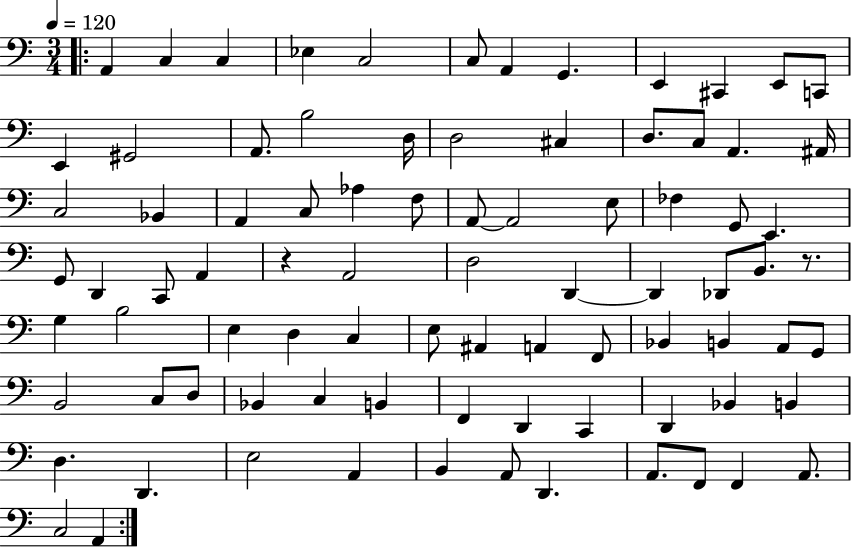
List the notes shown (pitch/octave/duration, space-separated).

A2/q C3/q C3/q Eb3/q C3/h C3/e A2/q G2/q. E2/q C#2/q E2/e C2/e E2/q G#2/h A2/e. B3/h D3/s D3/h C#3/q D3/e. C3/e A2/q. A#2/s C3/h Bb2/q A2/q C3/e Ab3/q F3/e A2/e A2/h E3/e Fb3/q G2/e E2/q. G2/e D2/q C2/e A2/q R/q A2/h D3/h D2/q D2/q Db2/e B2/e. R/e. G3/q B3/h E3/q D3/q C3/q E3/e A#2/q A2/q F2/e Bb2/q B2/q A2/e G2/e B2/h C3/e D3/e Bb2/q C3/q B2/q F2/q D2/q C2/q D2/q Bb2/q B2/q D3/q. D2/q. E3/h A2/q B2/q A2/e D2/q. A2/e. F2/e F2/q A2/e. C3/h A2/q